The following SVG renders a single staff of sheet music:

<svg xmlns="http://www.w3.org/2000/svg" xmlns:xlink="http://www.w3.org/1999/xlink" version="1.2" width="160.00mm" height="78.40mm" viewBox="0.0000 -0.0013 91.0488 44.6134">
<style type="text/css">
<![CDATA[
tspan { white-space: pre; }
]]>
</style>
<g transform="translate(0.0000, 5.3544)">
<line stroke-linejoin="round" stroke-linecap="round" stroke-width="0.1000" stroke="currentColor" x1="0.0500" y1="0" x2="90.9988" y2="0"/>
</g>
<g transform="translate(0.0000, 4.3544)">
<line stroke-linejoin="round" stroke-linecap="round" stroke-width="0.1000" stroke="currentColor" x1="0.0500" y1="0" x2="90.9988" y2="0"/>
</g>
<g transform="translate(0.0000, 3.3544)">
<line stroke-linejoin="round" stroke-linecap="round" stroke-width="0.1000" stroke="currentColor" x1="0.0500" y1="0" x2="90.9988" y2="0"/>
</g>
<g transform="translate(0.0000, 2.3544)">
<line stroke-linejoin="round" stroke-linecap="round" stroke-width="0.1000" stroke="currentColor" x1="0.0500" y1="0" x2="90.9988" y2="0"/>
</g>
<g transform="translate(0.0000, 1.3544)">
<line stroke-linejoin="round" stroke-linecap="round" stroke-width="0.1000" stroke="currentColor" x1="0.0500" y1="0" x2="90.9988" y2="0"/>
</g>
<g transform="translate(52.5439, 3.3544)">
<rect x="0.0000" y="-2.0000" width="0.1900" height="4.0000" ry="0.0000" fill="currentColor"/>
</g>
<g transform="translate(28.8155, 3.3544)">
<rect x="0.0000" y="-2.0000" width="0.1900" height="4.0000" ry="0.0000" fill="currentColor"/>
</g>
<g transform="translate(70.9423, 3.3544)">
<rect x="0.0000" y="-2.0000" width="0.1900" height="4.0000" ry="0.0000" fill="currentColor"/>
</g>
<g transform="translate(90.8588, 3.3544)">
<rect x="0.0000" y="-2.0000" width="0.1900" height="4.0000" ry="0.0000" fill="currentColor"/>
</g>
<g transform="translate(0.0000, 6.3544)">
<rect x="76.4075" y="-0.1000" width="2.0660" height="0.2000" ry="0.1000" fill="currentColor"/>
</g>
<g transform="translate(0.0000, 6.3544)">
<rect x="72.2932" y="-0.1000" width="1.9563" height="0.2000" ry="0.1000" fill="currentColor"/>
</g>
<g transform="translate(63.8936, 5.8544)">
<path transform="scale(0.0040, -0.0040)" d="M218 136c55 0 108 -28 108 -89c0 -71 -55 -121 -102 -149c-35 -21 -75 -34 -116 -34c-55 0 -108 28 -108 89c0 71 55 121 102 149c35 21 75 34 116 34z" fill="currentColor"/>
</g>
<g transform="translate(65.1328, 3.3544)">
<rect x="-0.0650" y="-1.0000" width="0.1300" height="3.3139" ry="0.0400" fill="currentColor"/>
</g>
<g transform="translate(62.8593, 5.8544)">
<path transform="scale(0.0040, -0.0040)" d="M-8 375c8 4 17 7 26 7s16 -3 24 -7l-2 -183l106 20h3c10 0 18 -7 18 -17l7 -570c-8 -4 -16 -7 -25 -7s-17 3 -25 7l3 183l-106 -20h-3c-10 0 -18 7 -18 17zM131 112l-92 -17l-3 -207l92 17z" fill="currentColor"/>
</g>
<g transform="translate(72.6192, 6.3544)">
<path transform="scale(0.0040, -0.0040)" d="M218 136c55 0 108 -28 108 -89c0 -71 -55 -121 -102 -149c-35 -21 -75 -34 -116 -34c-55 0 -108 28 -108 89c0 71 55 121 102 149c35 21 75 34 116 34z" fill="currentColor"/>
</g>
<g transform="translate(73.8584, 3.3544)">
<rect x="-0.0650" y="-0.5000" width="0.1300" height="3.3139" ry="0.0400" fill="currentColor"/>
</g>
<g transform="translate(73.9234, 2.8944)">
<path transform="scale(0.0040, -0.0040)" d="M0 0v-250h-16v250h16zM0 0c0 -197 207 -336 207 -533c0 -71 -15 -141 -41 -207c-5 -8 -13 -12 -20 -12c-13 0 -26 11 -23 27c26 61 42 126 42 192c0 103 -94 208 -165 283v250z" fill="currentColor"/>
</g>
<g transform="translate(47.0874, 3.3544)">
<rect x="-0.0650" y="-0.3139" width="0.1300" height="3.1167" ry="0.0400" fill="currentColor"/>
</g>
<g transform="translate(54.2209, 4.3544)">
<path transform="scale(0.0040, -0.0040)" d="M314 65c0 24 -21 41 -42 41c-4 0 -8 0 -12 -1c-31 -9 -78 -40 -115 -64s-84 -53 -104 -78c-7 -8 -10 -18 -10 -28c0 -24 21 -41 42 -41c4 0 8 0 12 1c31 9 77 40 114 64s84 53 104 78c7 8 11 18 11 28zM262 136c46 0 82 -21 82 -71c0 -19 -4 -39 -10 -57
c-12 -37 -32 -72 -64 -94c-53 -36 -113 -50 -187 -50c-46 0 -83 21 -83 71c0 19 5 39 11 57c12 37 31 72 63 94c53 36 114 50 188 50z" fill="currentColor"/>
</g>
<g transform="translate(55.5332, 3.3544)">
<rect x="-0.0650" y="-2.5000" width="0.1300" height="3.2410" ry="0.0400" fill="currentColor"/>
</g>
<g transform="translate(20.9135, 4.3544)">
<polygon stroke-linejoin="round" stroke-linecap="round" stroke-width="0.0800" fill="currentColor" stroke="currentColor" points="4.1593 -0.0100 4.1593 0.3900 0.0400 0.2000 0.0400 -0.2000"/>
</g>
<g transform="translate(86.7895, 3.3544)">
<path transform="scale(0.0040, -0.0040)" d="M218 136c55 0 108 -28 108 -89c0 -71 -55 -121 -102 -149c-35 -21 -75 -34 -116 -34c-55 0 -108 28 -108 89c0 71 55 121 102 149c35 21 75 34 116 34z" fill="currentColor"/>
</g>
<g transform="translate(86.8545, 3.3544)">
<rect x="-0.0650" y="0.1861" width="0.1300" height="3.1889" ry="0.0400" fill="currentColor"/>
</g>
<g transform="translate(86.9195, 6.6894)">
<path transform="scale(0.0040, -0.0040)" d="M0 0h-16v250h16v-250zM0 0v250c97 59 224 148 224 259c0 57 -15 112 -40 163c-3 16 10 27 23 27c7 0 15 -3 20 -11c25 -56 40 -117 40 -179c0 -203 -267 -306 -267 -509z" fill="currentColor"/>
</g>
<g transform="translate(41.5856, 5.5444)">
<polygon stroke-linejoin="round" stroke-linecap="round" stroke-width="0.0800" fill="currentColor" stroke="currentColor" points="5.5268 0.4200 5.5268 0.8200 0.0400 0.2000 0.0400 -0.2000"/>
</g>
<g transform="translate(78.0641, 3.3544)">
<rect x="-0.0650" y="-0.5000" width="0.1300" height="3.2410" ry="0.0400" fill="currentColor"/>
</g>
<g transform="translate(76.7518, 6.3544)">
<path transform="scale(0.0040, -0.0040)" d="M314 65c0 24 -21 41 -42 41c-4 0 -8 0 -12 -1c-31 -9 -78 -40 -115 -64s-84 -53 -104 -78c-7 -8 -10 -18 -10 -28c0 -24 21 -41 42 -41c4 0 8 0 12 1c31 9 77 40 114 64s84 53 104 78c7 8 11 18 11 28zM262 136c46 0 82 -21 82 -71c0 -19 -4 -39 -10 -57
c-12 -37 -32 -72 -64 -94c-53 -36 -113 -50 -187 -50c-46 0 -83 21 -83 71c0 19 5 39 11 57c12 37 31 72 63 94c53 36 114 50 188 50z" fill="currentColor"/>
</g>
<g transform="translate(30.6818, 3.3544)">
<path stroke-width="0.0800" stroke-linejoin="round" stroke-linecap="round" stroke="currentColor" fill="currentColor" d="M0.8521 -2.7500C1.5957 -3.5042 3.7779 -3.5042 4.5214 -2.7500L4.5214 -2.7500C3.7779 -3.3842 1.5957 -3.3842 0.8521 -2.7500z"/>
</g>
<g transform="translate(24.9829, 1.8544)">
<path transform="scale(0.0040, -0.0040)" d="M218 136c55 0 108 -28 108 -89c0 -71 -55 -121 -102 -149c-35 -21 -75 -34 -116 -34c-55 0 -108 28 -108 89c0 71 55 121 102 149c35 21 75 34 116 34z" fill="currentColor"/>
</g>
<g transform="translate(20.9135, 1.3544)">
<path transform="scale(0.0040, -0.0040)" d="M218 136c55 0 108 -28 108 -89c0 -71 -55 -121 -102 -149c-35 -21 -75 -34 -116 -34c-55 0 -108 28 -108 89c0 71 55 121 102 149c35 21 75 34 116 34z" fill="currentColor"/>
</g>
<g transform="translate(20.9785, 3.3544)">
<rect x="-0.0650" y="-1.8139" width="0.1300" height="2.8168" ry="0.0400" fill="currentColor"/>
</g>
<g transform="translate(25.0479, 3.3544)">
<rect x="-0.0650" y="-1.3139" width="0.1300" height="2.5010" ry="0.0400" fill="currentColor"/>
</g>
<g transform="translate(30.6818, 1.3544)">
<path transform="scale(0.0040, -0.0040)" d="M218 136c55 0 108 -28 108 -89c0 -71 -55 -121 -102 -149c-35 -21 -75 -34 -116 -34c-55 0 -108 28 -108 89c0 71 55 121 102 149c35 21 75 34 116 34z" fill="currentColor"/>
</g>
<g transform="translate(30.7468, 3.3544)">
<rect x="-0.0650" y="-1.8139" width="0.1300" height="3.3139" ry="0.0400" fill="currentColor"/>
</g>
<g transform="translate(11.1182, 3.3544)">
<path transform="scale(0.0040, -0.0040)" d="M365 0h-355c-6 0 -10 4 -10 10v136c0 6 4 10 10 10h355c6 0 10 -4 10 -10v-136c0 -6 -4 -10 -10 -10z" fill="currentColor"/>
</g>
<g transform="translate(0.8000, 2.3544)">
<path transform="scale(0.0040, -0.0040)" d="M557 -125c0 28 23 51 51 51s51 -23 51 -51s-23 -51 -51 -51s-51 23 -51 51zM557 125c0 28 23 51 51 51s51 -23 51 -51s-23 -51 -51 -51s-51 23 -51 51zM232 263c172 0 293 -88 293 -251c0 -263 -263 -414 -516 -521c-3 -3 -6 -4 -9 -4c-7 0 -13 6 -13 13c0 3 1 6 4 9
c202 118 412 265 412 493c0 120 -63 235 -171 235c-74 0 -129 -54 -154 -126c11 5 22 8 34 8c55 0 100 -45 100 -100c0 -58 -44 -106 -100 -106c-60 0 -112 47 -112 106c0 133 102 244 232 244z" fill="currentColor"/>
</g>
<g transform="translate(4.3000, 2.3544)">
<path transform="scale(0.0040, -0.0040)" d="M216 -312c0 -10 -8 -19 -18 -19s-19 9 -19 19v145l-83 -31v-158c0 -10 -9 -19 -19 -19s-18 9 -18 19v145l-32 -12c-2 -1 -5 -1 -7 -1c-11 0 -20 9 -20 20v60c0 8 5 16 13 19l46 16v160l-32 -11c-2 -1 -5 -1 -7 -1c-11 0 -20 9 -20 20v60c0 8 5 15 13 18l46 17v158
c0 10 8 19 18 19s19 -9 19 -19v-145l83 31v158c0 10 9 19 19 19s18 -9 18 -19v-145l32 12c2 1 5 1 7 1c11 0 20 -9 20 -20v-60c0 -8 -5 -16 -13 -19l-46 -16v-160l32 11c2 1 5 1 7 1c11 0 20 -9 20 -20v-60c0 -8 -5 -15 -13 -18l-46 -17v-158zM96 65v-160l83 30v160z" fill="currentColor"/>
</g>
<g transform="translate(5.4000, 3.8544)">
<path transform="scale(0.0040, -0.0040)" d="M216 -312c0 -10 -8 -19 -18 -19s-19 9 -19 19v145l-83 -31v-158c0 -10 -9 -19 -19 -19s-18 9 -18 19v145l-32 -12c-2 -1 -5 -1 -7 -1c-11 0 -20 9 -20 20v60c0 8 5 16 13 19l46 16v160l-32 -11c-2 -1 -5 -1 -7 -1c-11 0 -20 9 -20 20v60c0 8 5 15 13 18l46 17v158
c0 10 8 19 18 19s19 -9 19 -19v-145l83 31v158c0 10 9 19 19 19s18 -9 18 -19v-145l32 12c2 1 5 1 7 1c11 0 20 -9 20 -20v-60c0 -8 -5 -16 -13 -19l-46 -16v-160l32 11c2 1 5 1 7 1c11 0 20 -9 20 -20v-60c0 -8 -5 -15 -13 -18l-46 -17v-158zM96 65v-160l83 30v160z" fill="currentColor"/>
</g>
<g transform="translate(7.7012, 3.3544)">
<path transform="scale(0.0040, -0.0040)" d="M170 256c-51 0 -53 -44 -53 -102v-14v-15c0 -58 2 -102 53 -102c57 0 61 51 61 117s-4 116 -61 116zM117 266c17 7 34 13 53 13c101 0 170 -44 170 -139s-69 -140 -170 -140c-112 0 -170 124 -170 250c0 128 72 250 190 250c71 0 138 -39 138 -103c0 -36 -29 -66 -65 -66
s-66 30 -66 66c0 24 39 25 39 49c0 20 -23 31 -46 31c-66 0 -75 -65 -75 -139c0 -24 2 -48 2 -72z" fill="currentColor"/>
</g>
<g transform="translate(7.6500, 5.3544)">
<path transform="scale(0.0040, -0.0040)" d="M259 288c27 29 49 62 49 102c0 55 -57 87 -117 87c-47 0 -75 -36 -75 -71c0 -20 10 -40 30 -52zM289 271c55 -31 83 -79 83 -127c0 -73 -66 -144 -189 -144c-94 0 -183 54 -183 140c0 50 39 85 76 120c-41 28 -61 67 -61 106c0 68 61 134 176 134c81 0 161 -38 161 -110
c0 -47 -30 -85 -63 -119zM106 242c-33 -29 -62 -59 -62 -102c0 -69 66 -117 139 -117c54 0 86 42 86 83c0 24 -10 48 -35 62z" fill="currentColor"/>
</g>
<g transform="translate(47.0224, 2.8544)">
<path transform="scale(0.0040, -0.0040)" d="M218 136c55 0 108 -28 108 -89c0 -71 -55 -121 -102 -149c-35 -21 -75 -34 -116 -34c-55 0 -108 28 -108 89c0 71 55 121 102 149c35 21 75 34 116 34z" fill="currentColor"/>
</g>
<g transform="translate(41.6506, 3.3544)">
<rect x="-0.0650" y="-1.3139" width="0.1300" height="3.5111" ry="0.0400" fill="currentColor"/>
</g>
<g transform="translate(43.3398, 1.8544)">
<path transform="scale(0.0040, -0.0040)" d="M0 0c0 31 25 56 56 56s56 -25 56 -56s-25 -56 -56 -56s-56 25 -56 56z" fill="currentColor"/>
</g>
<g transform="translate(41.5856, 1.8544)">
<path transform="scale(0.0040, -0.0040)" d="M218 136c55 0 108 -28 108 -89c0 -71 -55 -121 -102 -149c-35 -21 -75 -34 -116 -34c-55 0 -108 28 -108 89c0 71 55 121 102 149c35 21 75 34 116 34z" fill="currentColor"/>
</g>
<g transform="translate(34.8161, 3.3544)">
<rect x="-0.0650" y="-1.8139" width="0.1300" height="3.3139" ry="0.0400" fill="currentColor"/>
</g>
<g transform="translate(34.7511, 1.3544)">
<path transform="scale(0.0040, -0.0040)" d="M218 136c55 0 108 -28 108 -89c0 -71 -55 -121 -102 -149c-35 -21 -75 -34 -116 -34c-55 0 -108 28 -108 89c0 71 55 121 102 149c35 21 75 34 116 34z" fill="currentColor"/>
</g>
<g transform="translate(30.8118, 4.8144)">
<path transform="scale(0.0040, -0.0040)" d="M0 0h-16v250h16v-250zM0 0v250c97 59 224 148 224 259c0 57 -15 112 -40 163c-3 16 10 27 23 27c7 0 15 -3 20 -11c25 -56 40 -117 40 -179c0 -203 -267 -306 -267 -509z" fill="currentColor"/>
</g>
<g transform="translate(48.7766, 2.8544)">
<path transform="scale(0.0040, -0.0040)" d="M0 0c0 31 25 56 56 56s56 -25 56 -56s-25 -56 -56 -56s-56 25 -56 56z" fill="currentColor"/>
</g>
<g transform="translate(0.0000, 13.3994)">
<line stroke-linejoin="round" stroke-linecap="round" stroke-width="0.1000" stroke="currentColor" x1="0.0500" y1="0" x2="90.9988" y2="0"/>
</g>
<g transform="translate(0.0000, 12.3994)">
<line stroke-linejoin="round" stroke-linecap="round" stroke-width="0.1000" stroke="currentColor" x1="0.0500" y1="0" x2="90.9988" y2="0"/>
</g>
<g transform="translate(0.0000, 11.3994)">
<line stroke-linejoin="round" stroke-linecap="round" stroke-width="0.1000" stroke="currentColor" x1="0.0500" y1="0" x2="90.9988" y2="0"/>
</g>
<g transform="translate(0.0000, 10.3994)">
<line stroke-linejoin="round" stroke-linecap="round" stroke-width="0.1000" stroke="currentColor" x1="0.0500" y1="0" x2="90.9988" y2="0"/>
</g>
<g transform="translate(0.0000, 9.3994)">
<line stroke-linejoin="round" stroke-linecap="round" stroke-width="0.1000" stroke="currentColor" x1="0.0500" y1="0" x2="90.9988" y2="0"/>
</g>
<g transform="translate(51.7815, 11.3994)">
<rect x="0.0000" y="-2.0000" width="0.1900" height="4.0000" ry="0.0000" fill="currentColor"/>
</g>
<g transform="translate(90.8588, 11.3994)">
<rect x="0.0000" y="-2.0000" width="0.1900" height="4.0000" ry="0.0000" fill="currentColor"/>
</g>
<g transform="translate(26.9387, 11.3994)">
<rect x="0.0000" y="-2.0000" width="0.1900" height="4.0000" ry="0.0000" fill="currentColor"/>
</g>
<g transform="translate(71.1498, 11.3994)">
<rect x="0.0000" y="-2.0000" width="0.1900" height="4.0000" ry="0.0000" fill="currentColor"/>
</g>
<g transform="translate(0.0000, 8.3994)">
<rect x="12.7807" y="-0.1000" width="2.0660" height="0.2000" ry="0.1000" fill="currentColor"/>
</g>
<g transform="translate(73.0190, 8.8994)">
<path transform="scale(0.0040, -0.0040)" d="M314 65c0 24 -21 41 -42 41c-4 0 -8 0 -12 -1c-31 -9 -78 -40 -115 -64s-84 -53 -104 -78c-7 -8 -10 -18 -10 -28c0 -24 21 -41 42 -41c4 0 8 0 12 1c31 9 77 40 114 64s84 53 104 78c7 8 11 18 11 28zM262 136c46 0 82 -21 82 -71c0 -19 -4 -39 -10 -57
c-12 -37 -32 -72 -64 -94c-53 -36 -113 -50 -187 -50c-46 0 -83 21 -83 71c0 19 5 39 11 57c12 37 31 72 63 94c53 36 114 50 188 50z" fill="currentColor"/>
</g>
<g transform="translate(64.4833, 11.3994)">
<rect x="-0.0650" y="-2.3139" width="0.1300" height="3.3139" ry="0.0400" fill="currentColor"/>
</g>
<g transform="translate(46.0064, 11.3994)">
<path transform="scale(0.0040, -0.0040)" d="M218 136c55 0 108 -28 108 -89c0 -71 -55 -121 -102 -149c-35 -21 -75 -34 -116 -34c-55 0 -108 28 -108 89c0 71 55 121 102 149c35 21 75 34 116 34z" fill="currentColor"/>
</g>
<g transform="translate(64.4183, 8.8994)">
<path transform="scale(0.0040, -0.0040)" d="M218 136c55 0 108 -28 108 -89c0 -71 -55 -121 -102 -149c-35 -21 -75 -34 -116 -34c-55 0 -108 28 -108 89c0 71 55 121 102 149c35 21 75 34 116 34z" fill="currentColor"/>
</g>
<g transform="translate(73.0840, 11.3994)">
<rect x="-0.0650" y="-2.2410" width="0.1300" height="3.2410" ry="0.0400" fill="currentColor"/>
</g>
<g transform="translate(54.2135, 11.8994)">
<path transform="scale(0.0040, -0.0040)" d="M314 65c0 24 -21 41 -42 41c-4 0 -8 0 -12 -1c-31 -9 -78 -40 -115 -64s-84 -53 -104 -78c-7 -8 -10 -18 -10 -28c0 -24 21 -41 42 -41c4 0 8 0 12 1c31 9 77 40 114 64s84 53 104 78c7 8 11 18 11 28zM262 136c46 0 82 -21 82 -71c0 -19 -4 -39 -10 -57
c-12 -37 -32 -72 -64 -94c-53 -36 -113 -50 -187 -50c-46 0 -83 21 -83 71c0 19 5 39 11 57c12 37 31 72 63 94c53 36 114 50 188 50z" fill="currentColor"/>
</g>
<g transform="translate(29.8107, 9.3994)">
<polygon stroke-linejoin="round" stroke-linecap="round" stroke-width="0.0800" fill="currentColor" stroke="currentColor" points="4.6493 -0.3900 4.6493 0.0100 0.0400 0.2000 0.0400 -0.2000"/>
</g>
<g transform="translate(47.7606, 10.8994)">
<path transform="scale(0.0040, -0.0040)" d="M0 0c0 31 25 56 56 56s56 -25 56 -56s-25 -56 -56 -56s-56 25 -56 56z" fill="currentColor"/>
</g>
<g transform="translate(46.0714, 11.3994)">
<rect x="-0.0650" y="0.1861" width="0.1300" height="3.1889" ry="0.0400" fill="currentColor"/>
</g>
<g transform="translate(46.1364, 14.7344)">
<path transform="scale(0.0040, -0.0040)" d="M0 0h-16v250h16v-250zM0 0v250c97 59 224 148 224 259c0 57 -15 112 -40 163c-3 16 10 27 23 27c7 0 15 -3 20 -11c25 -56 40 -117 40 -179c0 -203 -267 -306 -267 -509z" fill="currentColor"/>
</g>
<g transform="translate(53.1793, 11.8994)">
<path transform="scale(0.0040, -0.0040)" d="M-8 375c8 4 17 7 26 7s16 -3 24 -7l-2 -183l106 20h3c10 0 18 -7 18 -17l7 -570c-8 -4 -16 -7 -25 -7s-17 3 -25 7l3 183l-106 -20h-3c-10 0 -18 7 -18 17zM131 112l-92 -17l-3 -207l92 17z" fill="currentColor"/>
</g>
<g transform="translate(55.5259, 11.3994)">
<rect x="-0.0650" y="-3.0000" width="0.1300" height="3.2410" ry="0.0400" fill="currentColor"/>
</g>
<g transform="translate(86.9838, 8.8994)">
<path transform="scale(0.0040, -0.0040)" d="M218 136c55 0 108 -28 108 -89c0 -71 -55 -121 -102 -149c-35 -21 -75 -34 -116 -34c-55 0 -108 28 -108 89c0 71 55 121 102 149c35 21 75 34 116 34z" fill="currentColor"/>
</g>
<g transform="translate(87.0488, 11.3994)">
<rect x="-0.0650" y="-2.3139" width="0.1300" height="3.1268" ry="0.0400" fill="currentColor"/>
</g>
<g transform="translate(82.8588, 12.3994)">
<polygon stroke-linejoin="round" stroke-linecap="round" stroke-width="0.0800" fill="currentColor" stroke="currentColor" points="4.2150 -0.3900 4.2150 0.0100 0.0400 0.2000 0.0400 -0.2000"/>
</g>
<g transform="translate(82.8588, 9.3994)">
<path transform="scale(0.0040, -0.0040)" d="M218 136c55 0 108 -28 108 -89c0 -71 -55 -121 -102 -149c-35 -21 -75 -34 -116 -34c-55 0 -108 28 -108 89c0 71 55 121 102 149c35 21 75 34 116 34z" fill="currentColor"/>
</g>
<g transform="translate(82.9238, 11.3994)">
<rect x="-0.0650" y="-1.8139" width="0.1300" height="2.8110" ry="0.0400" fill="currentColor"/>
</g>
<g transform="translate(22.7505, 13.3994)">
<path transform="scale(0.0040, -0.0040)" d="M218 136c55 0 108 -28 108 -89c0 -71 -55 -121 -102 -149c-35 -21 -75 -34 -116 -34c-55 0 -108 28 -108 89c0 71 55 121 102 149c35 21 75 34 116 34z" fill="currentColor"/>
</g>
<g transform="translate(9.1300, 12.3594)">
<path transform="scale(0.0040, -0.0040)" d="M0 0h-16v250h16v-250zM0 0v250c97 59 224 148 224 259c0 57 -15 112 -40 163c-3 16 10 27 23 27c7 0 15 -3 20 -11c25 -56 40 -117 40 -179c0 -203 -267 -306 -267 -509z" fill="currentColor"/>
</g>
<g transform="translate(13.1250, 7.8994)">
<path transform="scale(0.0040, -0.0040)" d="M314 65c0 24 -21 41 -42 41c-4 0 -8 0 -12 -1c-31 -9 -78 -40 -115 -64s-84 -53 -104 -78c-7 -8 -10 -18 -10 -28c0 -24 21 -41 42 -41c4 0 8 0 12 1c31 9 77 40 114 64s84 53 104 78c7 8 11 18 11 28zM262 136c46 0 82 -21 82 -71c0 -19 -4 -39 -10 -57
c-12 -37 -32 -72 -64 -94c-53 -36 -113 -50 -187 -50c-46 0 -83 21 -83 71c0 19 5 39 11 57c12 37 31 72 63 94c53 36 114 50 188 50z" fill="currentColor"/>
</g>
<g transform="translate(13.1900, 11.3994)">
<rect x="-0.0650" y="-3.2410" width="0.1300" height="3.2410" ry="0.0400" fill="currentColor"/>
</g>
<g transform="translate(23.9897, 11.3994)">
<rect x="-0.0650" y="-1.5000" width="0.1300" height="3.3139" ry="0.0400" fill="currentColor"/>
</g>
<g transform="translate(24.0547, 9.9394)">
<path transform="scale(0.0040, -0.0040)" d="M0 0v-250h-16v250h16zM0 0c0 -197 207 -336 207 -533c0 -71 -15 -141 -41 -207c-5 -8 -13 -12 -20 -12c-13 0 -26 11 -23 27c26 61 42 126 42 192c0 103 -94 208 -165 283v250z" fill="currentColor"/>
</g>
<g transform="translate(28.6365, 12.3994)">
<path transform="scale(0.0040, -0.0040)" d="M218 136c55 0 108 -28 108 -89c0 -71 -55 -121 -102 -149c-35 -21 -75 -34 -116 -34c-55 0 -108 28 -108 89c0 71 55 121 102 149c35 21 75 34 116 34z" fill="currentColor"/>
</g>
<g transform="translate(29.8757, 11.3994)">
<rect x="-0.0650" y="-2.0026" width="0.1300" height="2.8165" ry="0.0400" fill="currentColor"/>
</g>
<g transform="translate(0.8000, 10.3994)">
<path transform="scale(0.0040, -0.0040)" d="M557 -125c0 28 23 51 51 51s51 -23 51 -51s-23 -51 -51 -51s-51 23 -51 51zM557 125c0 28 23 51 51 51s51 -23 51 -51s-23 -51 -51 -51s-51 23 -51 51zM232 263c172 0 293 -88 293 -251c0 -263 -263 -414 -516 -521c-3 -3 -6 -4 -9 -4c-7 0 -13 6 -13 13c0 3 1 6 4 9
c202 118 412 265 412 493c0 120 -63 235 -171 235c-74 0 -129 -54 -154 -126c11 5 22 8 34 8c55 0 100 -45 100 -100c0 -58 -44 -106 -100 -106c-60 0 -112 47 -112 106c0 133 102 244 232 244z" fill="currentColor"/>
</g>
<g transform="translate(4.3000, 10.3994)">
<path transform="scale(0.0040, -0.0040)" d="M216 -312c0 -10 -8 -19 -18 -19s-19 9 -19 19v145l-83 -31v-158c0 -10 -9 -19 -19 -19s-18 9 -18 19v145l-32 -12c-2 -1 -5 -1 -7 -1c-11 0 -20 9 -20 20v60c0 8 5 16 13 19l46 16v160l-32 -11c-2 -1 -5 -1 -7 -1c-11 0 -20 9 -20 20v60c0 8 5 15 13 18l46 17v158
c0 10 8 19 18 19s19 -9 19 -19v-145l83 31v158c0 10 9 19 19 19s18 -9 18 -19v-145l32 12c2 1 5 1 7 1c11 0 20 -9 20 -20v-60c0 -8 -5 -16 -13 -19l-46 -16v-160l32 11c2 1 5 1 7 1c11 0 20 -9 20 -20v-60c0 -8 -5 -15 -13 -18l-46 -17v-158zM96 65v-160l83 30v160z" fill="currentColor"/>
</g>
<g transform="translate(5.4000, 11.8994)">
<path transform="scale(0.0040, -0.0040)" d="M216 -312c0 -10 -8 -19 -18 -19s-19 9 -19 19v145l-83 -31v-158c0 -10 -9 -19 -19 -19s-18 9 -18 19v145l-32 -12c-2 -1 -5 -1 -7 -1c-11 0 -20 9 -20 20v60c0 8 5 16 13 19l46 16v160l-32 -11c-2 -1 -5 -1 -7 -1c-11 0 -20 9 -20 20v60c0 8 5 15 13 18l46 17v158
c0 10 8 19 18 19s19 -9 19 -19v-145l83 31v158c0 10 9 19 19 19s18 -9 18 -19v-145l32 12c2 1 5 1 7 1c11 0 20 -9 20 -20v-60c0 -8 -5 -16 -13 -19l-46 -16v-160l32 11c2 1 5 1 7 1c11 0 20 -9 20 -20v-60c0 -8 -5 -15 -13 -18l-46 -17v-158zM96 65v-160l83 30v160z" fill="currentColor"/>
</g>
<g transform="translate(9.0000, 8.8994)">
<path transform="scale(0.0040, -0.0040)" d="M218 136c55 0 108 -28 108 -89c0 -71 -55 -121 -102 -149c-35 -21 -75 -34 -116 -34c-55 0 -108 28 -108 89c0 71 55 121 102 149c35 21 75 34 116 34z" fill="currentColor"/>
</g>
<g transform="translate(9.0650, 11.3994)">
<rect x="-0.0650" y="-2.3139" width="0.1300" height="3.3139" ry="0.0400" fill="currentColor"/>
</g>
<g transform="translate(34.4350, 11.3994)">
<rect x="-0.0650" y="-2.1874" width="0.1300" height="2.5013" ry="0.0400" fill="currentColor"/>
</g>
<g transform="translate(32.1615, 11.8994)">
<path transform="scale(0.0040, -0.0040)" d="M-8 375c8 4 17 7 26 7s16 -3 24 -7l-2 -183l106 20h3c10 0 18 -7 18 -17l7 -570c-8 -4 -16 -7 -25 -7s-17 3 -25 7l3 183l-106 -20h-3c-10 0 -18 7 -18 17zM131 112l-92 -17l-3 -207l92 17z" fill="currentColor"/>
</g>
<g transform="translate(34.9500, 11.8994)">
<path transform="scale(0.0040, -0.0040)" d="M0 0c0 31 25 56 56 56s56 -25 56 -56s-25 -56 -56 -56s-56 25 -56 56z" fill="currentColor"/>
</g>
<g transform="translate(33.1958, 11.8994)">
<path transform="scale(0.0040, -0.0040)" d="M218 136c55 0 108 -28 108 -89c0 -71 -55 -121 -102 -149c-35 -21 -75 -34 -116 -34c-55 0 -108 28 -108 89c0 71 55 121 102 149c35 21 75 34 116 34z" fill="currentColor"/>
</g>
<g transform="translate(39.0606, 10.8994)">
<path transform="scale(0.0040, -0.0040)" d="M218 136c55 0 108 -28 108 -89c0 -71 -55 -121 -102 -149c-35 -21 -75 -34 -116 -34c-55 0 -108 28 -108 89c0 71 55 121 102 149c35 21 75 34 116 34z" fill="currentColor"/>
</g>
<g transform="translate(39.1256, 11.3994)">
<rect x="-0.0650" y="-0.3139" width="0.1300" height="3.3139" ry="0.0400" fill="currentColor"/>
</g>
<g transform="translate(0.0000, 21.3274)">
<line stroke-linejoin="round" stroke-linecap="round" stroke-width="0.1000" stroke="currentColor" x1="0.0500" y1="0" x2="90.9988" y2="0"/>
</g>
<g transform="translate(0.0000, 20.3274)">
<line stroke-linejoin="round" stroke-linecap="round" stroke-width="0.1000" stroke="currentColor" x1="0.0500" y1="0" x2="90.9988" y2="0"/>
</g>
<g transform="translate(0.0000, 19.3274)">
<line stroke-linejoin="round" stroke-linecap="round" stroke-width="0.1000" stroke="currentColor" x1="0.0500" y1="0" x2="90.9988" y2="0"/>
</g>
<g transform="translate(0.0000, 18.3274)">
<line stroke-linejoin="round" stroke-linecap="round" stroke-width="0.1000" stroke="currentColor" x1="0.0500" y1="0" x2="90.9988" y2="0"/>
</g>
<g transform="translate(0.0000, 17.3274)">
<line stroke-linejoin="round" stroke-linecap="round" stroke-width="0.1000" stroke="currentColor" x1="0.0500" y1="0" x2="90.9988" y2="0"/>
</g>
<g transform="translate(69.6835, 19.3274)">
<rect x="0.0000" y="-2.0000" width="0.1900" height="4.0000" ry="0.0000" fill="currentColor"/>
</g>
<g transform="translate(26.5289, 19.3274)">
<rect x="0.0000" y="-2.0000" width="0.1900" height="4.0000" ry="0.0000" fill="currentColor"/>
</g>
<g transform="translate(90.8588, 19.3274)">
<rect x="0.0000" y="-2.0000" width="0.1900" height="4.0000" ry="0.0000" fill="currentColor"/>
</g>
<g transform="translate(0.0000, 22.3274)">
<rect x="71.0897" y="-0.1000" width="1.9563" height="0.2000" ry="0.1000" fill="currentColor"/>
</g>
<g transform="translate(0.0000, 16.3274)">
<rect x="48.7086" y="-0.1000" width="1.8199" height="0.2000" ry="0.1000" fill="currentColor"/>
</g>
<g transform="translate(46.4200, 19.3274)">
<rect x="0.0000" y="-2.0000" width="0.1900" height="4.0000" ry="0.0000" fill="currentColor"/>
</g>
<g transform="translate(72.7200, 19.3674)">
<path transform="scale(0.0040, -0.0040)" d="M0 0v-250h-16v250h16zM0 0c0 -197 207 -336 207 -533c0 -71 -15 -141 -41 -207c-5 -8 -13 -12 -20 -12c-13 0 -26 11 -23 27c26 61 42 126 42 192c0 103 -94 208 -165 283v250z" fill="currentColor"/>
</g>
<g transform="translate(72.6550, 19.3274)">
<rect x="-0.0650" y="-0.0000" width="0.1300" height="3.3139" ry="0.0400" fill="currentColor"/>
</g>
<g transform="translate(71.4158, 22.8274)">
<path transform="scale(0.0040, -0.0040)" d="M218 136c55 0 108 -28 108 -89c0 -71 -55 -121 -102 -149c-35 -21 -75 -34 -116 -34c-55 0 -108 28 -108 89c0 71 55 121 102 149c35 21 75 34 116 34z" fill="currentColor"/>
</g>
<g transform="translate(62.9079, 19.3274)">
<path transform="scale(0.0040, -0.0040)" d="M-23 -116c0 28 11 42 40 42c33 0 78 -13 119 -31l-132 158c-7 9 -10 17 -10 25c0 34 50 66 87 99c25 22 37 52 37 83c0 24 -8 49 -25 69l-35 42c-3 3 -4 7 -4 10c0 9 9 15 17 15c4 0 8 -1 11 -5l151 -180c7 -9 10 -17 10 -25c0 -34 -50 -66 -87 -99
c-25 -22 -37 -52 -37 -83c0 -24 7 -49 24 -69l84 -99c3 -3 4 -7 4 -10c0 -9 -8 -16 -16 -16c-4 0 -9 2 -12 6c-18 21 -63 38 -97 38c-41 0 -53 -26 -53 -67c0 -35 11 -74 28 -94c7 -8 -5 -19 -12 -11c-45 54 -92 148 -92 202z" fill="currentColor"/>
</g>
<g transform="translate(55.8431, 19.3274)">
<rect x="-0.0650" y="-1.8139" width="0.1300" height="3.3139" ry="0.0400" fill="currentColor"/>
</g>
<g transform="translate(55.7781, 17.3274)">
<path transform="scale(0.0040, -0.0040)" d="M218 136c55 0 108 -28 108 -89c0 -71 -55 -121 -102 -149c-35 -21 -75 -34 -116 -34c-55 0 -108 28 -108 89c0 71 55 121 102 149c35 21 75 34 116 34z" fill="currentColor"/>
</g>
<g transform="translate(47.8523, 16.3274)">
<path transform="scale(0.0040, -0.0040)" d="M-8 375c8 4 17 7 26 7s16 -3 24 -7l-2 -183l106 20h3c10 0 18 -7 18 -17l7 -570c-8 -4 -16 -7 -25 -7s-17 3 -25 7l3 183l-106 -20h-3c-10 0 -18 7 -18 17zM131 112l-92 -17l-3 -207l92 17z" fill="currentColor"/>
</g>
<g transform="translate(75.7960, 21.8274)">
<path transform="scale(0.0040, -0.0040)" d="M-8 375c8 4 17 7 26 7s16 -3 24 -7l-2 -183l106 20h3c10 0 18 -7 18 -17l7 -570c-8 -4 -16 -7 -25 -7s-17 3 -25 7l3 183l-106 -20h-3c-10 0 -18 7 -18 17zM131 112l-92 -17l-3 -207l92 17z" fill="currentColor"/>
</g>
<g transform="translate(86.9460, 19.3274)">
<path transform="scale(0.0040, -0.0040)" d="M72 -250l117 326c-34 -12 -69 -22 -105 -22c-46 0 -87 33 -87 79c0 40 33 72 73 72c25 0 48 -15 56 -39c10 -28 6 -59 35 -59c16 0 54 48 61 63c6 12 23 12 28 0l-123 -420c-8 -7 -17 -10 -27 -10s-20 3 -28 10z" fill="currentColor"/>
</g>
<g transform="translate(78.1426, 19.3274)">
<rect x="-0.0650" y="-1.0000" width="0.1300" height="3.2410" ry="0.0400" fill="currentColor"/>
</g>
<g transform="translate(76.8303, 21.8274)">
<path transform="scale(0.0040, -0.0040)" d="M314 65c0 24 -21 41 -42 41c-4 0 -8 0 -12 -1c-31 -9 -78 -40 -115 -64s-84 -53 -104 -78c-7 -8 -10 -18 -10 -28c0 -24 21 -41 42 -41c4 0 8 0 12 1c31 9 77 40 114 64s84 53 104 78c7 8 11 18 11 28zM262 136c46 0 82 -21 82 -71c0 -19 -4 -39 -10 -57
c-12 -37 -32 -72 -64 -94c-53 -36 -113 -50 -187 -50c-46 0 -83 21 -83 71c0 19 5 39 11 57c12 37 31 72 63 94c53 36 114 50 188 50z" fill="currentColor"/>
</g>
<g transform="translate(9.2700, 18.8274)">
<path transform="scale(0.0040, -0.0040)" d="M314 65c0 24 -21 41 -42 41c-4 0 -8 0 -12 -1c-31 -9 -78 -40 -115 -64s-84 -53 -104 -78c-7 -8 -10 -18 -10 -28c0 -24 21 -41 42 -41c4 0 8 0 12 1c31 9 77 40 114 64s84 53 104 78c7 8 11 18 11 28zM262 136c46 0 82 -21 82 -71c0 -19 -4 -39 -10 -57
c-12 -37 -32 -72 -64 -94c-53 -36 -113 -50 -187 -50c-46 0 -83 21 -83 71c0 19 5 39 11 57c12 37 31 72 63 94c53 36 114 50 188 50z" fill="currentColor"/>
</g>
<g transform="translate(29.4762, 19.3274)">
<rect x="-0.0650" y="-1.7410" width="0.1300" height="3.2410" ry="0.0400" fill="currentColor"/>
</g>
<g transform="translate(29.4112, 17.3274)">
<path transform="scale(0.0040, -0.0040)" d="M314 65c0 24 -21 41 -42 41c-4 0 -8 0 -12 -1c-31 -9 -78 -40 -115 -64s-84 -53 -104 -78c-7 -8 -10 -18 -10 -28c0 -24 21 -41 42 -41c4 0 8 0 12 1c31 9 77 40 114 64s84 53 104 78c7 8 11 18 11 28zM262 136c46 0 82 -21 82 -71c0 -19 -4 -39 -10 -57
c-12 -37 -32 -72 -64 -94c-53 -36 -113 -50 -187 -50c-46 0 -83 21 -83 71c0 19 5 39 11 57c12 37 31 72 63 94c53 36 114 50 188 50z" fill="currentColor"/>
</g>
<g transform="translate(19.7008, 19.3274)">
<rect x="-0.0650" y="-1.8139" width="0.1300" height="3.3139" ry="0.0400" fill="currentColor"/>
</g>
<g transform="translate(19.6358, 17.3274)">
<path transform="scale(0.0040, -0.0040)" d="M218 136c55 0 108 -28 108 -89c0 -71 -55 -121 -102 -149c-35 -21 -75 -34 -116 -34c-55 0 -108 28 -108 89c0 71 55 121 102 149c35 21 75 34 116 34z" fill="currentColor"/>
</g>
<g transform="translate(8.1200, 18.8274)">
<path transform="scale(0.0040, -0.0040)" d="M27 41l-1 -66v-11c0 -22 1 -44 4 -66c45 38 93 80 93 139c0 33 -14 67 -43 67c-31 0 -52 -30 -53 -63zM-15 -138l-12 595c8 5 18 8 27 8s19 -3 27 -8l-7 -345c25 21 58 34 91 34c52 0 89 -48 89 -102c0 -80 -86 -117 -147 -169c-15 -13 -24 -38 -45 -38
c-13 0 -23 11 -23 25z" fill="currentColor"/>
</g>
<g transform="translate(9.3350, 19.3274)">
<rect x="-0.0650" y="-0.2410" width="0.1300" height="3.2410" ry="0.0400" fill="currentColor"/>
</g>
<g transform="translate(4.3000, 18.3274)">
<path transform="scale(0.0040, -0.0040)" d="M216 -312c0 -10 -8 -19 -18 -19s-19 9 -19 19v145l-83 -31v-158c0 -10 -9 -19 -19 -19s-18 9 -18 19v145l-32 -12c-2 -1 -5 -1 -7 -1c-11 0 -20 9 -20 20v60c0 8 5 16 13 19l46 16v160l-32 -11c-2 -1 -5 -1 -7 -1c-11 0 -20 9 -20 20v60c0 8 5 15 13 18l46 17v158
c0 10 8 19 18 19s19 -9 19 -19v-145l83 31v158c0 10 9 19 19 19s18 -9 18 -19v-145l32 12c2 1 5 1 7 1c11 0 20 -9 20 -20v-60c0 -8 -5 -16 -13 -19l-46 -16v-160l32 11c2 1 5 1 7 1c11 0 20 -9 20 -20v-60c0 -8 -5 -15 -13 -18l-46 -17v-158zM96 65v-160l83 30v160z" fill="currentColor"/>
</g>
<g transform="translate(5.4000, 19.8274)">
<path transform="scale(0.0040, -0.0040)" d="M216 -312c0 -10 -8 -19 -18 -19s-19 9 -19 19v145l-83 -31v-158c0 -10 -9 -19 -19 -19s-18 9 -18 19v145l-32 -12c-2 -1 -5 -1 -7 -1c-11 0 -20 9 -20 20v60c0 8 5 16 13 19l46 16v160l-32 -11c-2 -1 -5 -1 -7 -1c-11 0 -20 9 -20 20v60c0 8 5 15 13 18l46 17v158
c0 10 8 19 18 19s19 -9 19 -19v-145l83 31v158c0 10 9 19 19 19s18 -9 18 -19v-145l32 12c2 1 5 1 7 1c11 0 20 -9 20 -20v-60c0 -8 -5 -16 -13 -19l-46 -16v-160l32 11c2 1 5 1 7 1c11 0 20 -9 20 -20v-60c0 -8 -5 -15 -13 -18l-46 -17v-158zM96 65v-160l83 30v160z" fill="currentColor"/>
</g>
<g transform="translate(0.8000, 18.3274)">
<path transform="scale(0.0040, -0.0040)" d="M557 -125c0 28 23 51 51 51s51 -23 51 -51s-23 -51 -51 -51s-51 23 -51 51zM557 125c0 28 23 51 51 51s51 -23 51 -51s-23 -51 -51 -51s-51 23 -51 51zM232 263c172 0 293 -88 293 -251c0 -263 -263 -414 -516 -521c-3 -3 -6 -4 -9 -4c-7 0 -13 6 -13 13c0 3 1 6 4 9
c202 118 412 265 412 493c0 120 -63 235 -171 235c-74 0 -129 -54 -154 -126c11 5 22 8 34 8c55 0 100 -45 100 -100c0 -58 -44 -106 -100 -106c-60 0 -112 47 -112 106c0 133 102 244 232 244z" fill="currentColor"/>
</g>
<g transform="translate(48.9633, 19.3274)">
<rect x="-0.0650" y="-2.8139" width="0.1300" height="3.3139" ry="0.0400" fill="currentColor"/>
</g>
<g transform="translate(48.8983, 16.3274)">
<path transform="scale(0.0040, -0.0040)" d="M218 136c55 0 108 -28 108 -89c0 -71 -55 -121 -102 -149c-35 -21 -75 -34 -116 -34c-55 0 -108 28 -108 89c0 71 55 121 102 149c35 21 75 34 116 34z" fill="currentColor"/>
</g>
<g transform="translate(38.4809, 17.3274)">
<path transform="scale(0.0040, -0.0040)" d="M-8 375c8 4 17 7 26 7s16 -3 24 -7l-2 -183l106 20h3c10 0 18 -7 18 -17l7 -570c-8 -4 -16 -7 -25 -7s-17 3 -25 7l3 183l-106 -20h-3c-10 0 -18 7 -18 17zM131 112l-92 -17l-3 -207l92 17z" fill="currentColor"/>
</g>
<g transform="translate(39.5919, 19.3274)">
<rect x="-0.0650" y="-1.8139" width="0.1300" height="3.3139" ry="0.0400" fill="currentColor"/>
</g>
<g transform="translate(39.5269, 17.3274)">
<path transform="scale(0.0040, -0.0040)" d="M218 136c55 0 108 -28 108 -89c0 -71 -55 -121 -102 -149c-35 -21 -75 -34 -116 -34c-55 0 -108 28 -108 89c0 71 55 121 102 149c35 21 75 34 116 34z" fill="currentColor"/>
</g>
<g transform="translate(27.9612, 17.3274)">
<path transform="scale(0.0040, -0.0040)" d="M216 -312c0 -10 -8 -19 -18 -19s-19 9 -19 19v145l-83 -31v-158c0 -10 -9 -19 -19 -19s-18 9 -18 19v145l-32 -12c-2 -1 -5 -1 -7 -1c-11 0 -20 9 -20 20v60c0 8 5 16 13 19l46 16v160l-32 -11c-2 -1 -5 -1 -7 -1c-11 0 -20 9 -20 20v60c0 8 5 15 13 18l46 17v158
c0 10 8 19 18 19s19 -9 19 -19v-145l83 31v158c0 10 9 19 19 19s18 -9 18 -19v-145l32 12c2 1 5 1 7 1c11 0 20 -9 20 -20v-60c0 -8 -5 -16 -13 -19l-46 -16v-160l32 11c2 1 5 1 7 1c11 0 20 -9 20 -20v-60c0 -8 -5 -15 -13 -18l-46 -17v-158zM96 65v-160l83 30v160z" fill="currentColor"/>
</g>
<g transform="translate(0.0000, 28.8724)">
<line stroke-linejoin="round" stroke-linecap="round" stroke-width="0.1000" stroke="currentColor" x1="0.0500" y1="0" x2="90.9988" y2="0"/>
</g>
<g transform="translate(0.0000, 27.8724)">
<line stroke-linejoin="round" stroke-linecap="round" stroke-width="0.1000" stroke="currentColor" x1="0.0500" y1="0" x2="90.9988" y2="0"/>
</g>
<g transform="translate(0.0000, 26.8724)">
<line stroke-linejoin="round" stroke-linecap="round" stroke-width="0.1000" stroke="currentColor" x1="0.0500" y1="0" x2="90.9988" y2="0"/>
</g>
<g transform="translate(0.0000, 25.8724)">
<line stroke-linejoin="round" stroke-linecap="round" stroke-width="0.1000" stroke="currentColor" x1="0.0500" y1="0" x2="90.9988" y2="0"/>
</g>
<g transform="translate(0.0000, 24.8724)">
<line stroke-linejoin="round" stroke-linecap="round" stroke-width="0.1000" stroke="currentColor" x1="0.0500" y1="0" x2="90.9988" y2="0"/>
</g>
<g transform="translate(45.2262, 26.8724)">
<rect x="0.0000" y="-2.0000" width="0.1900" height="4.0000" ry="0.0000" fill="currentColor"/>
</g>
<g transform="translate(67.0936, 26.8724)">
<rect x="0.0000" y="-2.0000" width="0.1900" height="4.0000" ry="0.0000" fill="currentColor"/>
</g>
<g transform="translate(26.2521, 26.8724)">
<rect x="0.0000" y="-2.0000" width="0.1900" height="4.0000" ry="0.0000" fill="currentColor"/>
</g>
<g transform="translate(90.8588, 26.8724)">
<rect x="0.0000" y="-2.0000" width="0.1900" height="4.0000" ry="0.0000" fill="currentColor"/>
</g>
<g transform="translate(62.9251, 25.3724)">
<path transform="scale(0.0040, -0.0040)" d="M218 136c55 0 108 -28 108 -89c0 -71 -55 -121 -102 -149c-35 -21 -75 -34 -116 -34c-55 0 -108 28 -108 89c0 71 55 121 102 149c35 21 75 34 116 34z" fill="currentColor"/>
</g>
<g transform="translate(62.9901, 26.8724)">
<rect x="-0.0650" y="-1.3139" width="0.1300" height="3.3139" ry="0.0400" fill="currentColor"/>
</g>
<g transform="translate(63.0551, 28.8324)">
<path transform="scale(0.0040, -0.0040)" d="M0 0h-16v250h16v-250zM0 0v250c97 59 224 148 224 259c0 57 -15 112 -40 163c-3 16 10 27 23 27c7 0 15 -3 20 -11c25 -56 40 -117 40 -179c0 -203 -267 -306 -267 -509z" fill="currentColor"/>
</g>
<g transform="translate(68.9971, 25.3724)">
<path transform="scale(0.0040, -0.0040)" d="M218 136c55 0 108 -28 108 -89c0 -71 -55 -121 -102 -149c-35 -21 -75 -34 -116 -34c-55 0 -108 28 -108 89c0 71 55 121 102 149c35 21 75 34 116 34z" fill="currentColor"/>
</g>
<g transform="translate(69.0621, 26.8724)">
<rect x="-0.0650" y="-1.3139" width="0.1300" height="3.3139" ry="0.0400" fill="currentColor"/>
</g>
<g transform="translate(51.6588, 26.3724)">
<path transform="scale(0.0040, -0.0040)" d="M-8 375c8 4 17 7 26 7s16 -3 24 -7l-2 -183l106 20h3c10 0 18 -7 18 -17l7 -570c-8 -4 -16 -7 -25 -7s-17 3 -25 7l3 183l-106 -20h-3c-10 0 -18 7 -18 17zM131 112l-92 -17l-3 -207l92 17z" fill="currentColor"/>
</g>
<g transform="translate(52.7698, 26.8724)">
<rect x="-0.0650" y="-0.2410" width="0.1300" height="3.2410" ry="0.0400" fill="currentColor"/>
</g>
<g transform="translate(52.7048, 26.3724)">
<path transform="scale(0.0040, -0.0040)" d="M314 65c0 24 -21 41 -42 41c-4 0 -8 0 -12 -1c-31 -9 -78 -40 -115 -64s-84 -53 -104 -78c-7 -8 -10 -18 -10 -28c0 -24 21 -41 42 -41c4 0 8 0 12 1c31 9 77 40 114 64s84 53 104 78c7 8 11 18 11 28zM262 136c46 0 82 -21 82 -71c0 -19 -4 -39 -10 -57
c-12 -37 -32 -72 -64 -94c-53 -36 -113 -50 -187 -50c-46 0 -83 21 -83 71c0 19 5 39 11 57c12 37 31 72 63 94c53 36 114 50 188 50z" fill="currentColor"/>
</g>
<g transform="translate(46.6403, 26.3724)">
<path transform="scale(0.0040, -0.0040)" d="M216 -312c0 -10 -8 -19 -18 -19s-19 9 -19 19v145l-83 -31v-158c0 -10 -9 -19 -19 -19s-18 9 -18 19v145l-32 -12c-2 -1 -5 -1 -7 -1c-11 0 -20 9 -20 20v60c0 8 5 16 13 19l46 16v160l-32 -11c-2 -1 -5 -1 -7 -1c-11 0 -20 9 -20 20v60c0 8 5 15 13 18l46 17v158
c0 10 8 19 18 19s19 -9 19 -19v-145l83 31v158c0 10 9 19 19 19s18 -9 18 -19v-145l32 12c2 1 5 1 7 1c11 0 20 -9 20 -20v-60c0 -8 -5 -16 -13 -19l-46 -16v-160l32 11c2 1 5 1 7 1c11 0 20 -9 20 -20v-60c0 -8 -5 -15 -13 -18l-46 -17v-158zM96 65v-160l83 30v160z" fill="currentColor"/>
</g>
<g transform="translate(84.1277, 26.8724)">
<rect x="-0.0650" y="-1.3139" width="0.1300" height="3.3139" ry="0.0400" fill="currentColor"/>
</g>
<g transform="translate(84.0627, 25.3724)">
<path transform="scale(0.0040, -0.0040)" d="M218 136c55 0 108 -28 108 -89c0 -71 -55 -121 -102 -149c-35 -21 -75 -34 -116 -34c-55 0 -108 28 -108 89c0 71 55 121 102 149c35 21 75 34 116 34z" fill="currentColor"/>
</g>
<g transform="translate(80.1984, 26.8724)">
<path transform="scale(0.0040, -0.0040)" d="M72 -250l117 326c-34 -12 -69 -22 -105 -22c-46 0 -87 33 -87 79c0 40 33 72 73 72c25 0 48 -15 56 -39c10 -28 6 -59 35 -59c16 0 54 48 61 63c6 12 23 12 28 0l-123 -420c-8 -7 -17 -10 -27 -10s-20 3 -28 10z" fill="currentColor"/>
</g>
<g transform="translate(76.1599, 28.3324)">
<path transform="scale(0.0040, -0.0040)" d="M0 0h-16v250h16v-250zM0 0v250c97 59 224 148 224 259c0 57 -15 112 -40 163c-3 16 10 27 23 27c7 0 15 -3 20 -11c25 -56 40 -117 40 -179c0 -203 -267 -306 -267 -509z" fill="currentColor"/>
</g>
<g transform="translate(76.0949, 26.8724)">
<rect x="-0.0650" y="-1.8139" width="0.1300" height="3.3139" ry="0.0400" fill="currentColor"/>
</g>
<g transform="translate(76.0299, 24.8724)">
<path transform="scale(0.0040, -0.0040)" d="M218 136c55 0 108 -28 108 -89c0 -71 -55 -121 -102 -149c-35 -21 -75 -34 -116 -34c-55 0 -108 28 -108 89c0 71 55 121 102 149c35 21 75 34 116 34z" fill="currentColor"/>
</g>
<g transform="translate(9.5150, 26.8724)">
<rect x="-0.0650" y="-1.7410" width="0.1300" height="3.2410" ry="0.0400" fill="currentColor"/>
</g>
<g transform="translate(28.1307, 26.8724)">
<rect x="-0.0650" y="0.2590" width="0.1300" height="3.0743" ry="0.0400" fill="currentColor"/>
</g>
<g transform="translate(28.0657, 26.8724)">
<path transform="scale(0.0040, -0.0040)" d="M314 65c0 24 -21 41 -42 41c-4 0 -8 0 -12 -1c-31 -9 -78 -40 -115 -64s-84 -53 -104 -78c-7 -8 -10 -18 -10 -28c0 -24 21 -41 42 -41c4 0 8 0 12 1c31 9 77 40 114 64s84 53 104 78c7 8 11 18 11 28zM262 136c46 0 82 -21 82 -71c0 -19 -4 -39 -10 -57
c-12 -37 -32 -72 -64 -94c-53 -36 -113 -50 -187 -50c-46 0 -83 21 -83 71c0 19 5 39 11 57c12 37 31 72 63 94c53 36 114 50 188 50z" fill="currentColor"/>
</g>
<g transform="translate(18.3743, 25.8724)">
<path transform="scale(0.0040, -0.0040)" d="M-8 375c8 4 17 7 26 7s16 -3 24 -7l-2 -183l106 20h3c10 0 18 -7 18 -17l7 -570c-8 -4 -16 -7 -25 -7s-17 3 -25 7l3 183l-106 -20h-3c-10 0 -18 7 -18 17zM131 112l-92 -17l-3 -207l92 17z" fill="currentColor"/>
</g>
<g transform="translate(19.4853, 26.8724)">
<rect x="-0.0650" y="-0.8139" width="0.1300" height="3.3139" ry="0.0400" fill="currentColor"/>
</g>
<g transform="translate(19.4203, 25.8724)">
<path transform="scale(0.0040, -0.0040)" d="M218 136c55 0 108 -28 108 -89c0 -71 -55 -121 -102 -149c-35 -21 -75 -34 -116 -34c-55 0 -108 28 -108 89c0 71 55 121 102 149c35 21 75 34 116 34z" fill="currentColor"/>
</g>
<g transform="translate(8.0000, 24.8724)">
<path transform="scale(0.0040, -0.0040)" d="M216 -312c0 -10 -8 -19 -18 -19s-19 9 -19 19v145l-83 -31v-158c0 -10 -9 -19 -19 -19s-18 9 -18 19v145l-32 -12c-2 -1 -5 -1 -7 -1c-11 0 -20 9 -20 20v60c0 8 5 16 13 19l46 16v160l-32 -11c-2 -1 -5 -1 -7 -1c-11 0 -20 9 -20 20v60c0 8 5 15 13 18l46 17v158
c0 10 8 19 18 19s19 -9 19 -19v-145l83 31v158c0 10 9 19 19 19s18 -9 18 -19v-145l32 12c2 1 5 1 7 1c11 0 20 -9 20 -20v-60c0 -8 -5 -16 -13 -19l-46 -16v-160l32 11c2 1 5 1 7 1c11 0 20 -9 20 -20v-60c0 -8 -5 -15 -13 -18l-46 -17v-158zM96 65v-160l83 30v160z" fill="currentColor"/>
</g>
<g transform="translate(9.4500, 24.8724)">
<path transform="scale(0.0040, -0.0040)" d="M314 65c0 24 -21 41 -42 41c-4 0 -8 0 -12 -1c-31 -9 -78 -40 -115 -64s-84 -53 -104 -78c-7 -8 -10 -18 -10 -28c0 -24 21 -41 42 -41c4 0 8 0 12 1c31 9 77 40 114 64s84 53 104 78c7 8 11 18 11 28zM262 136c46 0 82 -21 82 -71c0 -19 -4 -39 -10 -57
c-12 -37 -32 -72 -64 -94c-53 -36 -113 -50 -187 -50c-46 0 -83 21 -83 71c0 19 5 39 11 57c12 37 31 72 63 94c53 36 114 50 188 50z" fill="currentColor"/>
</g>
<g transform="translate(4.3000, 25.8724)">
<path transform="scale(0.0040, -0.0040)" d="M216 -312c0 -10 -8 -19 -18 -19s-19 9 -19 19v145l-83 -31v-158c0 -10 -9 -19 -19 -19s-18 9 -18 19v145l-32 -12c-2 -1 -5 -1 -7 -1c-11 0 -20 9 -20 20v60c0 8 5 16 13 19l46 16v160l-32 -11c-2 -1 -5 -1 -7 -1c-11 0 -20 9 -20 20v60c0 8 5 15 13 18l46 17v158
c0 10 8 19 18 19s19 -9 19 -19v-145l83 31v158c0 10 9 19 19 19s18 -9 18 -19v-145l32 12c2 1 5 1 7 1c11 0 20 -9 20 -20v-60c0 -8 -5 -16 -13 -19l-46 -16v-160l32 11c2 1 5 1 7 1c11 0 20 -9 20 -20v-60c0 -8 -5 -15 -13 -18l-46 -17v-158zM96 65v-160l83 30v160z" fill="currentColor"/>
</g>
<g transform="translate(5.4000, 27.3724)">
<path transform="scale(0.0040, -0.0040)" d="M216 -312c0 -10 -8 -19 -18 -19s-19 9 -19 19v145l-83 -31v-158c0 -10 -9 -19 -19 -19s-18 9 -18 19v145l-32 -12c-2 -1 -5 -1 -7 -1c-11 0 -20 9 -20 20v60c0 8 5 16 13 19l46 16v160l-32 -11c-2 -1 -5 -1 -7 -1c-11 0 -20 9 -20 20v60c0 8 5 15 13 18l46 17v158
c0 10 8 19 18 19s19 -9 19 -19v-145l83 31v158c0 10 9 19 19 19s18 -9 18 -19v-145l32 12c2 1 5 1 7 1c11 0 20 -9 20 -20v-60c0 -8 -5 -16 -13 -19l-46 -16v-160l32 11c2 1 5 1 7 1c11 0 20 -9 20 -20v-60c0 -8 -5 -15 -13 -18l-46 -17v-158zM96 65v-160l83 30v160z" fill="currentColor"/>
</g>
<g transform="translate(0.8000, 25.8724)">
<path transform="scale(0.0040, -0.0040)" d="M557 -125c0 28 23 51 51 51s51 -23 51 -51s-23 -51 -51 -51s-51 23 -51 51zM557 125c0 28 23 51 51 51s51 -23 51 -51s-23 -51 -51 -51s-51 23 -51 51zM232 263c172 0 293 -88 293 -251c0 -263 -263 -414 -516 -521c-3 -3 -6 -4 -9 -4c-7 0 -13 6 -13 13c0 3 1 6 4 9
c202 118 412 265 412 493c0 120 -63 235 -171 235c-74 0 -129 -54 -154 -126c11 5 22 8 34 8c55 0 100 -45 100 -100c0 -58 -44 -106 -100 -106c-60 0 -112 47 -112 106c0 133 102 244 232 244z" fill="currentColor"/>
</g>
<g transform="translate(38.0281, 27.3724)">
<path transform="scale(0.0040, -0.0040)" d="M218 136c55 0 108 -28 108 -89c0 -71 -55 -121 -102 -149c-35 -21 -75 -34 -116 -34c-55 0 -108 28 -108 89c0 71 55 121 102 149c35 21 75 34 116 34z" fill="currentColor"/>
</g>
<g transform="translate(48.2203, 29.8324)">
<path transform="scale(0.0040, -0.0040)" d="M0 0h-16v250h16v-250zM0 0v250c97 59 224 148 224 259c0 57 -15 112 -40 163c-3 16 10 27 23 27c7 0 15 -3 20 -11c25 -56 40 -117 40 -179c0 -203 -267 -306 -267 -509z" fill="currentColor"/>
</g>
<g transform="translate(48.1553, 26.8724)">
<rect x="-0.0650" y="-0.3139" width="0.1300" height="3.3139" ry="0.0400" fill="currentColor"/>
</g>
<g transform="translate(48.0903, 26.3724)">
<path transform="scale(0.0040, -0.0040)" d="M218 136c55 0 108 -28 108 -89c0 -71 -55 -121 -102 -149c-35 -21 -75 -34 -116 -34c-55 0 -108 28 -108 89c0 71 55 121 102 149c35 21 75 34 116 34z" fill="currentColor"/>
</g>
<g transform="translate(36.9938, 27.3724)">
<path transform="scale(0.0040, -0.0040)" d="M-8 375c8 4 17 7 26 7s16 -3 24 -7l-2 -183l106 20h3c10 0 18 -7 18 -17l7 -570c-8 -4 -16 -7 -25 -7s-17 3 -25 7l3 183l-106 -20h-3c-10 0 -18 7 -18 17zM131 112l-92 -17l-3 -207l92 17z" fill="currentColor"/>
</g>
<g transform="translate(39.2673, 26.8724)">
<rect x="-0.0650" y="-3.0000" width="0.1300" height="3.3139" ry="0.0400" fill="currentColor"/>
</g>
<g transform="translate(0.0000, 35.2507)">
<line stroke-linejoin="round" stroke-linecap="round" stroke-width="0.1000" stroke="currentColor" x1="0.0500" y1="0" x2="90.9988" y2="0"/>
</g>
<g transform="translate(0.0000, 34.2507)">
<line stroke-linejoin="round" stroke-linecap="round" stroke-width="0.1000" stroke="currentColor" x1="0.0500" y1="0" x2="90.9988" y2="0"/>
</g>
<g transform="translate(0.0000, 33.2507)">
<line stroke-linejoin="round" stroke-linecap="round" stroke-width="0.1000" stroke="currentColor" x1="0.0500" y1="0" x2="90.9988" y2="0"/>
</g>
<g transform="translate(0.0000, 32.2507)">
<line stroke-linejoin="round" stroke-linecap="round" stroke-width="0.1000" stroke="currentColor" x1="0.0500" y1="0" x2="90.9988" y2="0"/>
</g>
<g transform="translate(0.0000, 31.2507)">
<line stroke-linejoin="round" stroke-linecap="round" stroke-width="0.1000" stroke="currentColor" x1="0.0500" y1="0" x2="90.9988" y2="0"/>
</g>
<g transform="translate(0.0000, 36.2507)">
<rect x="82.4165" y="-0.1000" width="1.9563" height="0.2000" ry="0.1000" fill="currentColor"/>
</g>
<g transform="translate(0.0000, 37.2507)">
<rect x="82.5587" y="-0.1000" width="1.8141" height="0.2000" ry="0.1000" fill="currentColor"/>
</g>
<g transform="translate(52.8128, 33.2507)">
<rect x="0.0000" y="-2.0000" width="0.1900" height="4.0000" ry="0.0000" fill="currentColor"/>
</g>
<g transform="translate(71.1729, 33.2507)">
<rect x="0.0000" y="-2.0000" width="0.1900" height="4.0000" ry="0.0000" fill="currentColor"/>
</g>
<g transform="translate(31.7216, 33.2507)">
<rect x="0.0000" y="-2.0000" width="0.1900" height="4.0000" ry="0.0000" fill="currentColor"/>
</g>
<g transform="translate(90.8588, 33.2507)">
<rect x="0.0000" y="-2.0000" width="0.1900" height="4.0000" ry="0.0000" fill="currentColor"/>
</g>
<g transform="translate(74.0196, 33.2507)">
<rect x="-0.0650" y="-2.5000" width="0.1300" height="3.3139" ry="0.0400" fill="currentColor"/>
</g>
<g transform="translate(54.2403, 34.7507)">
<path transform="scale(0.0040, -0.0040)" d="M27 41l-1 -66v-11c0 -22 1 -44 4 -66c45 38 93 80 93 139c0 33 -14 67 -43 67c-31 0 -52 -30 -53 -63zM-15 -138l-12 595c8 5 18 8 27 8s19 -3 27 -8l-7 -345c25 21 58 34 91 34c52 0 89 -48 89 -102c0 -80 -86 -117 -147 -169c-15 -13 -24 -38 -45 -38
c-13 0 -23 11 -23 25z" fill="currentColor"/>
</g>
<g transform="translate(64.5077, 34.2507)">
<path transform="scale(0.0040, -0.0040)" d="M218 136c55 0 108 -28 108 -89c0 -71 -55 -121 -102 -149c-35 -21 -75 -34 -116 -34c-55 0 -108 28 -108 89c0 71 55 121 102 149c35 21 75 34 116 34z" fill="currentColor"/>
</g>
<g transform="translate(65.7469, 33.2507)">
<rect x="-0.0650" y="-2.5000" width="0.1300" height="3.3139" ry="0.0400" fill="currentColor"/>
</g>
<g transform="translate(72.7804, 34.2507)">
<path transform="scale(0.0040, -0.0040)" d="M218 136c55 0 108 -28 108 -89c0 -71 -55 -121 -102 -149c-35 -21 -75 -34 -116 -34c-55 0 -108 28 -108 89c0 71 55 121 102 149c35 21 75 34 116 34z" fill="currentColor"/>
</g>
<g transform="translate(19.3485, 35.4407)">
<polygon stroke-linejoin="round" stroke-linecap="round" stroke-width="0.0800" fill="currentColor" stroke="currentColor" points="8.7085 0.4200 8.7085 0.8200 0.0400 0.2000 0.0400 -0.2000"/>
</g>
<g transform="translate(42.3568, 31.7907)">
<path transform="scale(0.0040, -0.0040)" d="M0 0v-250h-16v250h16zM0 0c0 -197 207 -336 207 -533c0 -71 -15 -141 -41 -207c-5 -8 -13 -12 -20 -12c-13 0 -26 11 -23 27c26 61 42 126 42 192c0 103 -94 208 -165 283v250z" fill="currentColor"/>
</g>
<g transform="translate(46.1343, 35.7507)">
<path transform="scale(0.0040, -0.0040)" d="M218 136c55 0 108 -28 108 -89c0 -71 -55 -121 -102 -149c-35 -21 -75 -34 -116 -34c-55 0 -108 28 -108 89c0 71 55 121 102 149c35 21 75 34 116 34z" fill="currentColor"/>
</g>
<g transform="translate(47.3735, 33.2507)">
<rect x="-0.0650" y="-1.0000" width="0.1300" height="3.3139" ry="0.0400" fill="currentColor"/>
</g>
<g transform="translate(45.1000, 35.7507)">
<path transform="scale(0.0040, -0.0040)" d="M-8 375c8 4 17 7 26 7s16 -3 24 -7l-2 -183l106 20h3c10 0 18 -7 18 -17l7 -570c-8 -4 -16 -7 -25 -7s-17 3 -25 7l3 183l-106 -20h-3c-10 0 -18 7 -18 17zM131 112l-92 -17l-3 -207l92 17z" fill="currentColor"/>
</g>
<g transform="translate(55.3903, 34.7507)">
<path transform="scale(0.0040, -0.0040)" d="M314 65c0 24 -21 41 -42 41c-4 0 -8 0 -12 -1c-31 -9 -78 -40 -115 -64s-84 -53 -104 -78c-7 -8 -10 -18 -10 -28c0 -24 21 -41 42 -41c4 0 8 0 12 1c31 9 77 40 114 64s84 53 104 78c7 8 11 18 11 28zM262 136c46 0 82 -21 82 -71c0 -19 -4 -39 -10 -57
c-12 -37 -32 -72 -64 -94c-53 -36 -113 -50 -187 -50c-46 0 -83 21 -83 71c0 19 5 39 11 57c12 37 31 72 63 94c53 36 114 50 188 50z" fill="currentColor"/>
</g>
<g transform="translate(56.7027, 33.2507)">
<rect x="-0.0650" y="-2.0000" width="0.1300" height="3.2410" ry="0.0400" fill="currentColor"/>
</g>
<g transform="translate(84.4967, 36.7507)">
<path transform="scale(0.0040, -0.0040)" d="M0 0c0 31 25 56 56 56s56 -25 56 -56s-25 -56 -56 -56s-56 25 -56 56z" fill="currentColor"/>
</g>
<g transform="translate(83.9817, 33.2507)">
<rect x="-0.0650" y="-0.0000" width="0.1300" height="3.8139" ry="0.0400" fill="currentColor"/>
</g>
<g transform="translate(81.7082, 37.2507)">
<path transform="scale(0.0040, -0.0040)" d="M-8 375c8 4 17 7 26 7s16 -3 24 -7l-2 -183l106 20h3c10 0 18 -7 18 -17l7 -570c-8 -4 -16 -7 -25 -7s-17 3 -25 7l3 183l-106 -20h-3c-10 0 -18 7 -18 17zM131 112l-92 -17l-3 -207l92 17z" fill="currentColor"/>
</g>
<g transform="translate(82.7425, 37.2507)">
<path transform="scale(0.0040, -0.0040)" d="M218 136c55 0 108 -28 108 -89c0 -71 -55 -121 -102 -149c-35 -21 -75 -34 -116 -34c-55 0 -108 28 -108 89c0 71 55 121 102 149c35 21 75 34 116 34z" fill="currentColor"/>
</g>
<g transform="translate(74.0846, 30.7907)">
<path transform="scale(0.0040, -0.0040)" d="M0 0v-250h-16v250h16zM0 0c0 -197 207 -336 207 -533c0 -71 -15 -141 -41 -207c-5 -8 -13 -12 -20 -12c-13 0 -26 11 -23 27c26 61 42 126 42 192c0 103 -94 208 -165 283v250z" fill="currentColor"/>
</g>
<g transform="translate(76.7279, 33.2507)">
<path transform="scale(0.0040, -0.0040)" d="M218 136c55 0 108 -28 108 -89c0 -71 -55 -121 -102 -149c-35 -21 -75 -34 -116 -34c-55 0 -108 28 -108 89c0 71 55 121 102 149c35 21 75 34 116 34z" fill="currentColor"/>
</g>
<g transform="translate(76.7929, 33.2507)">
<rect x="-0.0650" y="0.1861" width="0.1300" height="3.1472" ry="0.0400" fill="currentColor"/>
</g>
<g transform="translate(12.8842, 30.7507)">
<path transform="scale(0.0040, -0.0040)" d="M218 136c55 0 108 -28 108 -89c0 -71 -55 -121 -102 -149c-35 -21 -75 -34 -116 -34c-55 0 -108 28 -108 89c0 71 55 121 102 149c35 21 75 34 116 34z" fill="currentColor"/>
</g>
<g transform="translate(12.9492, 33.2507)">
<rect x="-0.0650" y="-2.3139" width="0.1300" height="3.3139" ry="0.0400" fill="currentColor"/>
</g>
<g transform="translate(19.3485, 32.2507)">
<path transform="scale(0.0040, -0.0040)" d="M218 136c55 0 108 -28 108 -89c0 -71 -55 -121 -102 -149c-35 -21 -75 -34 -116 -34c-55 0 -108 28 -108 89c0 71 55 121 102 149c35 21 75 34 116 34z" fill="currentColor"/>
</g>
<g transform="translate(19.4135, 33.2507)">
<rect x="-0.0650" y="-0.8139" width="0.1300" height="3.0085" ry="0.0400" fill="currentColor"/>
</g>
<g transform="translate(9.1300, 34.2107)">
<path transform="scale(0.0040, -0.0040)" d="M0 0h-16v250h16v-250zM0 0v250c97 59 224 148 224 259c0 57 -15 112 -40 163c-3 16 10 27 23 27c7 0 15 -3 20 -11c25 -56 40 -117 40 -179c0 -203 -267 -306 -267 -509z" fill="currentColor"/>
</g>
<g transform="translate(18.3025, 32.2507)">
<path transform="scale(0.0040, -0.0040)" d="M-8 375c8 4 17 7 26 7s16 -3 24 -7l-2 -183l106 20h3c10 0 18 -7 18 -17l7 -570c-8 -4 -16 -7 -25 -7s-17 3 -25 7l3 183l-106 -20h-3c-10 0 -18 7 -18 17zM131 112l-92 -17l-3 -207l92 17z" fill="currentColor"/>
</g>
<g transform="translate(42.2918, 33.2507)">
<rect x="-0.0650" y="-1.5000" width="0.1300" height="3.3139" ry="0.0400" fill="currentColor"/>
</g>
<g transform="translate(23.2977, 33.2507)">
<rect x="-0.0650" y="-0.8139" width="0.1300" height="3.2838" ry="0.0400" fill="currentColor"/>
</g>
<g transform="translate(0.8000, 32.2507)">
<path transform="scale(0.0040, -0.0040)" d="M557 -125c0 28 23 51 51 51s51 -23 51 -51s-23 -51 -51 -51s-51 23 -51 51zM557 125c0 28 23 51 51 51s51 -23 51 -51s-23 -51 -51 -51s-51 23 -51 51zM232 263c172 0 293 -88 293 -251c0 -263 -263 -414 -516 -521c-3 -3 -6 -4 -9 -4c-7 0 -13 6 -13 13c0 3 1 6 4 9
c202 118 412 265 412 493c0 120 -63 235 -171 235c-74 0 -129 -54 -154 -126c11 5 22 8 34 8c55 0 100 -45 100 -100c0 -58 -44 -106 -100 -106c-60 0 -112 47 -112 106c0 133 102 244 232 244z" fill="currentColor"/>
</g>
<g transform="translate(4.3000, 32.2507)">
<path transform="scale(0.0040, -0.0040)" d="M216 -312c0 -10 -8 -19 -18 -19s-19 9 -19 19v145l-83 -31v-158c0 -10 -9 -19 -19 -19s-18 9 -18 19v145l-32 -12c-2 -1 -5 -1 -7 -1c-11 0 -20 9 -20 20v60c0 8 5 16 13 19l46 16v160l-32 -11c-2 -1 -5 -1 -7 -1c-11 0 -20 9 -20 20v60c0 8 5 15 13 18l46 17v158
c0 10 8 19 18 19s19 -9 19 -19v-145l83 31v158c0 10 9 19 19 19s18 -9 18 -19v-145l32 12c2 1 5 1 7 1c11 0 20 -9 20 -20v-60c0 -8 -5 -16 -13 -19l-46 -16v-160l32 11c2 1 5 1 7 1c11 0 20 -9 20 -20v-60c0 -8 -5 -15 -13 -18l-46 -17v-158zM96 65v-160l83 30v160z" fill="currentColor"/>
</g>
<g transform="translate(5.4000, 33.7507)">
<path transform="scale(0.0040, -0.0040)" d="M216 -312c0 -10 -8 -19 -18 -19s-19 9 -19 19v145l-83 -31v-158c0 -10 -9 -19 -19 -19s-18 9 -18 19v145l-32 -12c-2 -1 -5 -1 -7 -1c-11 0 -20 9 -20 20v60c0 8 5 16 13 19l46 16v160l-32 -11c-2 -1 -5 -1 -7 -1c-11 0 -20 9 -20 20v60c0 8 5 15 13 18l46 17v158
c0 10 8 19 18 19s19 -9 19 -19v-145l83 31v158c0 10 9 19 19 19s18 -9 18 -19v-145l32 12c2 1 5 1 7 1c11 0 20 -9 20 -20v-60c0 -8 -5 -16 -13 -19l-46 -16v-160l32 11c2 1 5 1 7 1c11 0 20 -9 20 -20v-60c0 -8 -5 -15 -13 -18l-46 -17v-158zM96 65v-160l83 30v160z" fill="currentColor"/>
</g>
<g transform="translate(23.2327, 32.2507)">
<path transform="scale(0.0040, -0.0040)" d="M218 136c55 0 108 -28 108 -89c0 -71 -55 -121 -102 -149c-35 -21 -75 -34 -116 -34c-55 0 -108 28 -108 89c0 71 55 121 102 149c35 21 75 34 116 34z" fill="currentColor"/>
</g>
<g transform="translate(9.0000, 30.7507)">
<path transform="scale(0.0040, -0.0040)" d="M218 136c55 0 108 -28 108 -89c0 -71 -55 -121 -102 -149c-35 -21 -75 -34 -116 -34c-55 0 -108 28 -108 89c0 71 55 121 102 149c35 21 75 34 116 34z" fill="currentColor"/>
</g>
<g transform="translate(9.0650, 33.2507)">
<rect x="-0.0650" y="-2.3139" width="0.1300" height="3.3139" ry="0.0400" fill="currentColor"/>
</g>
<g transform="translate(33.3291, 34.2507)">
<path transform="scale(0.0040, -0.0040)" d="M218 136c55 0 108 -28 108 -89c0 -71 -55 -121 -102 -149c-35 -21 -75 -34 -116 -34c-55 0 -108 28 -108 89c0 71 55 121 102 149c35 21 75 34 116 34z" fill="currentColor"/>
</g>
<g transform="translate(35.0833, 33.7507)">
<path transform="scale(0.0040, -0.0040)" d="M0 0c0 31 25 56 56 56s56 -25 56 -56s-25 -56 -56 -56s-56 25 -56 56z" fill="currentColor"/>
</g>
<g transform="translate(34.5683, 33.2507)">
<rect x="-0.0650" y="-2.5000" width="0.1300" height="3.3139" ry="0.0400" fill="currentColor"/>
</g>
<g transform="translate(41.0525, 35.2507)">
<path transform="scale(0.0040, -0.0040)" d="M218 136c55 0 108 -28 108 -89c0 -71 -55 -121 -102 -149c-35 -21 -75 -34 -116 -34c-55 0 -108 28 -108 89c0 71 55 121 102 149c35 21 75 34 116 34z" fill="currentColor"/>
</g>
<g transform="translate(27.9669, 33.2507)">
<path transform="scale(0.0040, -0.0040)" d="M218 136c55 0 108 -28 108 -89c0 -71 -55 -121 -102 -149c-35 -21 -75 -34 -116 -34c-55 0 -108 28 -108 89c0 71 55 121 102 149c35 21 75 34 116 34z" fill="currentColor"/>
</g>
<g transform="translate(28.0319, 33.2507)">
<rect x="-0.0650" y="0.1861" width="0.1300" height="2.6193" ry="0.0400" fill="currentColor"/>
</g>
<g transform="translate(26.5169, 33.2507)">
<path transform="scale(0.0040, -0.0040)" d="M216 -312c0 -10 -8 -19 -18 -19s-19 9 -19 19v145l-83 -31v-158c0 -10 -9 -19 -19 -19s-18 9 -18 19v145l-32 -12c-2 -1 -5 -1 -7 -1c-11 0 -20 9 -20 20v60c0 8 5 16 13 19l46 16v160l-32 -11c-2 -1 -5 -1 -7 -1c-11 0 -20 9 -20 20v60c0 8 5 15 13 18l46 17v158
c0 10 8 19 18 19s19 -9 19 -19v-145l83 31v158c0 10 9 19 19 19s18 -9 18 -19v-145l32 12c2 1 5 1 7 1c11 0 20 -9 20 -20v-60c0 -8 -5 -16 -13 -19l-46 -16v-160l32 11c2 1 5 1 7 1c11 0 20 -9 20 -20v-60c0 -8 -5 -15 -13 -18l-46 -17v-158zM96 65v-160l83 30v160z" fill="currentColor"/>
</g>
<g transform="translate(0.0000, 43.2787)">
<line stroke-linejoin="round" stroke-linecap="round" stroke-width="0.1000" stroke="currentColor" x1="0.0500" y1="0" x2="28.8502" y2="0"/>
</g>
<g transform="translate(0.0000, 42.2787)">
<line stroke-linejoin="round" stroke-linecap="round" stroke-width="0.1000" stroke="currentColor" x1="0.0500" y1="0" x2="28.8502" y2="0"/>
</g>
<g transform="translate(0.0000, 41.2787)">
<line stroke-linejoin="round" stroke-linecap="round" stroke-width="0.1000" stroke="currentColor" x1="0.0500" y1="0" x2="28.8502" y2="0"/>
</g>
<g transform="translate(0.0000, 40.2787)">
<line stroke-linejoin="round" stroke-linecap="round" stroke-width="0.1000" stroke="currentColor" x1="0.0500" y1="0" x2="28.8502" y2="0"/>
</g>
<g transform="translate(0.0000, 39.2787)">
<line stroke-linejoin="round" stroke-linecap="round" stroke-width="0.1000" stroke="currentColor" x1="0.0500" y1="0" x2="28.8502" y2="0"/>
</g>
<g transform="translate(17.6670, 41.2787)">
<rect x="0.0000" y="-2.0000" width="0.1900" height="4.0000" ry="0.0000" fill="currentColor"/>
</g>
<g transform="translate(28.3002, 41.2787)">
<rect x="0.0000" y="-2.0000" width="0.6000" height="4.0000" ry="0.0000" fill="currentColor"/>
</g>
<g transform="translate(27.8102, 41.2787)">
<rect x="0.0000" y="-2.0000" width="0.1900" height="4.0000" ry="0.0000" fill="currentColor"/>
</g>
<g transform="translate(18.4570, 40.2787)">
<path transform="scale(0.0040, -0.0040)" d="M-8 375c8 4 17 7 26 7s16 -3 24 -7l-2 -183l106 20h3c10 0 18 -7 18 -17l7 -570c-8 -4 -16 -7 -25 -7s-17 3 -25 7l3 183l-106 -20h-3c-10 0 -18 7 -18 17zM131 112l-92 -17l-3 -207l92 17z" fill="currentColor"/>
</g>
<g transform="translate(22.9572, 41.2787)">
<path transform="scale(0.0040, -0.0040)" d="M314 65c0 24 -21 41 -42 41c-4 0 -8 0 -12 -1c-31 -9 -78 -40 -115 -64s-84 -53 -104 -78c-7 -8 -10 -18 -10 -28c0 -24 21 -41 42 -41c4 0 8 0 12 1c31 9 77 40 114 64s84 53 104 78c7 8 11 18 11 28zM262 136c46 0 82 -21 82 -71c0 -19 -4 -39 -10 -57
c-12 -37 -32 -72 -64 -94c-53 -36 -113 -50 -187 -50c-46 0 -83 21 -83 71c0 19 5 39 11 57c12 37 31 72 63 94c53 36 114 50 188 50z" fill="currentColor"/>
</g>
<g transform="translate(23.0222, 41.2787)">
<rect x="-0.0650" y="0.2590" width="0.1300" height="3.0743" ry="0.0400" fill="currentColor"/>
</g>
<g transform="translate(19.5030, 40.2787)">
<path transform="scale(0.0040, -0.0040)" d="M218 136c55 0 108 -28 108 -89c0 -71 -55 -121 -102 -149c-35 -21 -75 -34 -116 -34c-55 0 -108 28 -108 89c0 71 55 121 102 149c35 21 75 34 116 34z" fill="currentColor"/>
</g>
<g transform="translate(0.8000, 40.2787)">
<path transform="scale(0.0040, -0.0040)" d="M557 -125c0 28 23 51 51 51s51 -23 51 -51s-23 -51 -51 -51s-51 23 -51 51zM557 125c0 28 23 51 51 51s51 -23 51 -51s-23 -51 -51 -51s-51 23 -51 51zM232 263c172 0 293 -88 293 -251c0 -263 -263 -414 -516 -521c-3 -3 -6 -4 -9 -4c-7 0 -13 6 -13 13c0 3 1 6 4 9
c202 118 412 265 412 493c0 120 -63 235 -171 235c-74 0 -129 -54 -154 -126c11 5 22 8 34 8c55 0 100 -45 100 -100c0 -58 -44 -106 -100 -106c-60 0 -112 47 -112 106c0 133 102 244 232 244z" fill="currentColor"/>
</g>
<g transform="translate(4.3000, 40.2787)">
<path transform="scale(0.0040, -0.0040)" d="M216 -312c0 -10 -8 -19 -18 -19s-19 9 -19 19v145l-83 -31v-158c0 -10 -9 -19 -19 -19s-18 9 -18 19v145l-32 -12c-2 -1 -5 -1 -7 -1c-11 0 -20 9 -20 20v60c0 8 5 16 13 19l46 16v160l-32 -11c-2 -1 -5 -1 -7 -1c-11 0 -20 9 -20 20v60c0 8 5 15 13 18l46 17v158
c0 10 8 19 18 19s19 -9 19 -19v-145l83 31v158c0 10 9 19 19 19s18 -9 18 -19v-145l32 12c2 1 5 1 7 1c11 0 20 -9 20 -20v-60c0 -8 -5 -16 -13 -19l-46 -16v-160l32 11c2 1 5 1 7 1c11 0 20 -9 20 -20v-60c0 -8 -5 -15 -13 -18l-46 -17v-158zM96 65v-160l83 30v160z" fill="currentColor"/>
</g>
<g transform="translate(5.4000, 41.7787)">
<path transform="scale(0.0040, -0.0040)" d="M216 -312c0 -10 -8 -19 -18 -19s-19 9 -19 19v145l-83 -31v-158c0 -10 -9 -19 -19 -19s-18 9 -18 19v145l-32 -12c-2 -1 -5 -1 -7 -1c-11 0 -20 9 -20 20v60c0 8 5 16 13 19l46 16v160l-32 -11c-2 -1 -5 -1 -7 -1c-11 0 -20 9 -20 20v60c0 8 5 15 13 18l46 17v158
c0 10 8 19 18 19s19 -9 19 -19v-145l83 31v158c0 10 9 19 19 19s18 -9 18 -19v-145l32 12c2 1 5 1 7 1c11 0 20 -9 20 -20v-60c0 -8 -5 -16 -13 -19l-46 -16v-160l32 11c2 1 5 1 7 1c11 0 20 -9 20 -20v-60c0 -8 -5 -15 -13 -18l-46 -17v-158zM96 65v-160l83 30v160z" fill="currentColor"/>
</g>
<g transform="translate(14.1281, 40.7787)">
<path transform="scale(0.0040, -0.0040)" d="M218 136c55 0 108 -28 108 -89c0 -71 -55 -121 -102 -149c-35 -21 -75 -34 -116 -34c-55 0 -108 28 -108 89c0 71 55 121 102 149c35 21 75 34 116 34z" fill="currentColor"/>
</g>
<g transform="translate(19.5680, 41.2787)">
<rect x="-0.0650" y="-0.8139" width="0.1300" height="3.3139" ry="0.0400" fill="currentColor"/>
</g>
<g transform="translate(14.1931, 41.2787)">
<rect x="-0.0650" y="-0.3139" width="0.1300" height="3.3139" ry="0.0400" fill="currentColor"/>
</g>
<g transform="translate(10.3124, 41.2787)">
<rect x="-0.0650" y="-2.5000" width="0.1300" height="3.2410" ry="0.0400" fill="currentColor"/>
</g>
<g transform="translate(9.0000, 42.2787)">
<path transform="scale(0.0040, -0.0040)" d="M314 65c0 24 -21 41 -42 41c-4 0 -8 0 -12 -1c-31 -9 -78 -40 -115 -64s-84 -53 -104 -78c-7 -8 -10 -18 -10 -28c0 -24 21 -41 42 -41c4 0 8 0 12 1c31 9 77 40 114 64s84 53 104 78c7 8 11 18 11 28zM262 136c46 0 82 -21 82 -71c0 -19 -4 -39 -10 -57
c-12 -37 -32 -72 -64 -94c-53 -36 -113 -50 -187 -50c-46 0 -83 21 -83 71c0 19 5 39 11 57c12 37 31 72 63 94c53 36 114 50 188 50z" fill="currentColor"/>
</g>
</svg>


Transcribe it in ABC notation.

X:1
T:
M:6/8
L:1/8
K:D clef=bass
z4 A, G, | A,- A,2 G,3/2 E,3/2 | B,,4 =F,,2 | E,, E,,4 D, |
B, D4 G,, | B,, =C,3/2 E,2 D,3/2 | =C,4 B,2 | B,4 A, B, |
_E,4 A,2 | ^A,4 =A,2 | =C2 A,2 z2 | D,, =F,,4 z |
^A,4 =F,2 | D,4 =C,2 | ^E, =E,4 G, | G,2 A, z G,2 |
B, B,2 =F, =F, ^D, | B,,3 G,, =F,,2 | _A,,4 B,,2 | B,, D,2 =C,,3 |
B,,4 E,2 | =F,2 D,4 |]